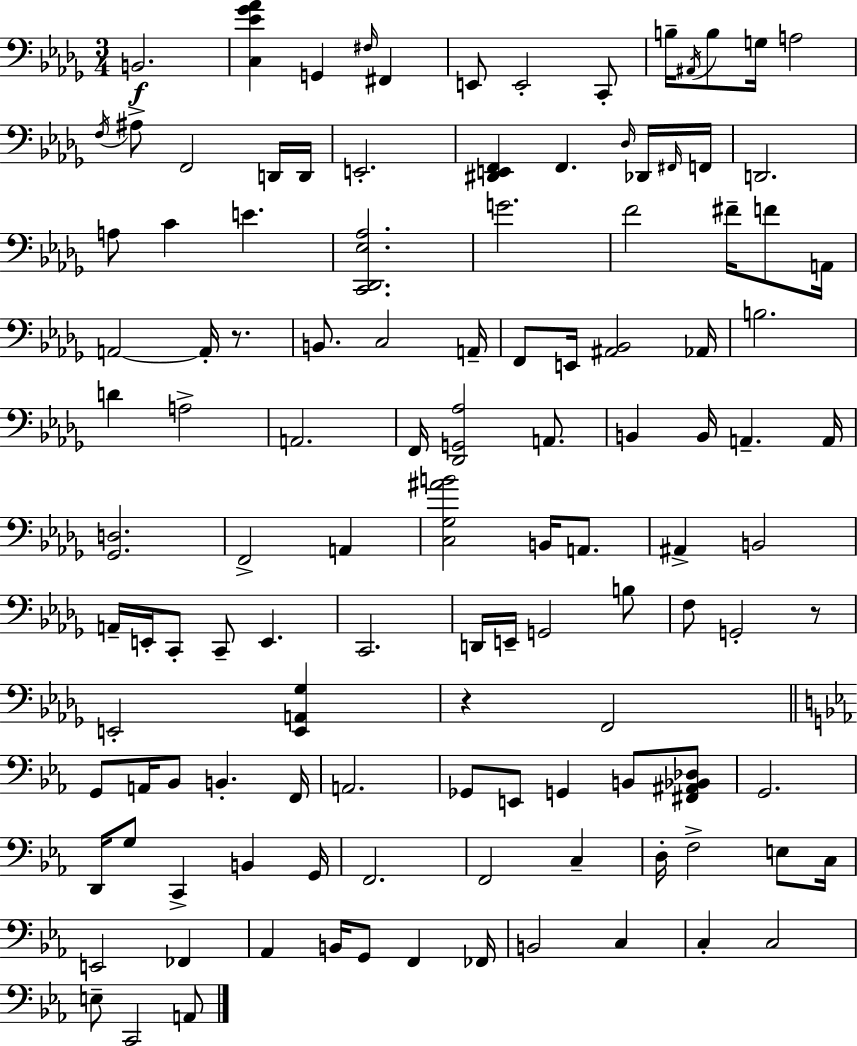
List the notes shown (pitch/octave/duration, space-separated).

B2/h. [C3,Eb4,Gb4,Ab4]/q G2/q {F#3/s} F#2/q E2/e E2/h C2/e B3/s {A#2/s} B3/e G3/s A3/h {F3/s} A#3/e F2/h D2/s D2/s E2/h. [D#2,E2,F2]/q F2/q. {Db3/s} Db2/s {F#2/s} F2/s D2/h. A3/e C4/q E4/q. [C2,Db2,Eb3,Ab3]/h. G4/h. F4/h F#4/s F4/e A2/s A2/h A2/s R/e. B2/e. C3/h A2/s F2/e E2/s [A#2,Bb2]/h Ab2/s B3/h. D4/q A3/h A2/h. F2/s [Db2,G2,Ab3]/h A2/e. B2/q B2/s A2/q. A2/s [Gb2,D3]/h. F2/h A2/q [C3,Gb3,A#4,B4]/h B2/s A2/e. A#2/q B2/h A2/s E2/s C2/e C2/e E2/q. C2/h. D2/s E2/s G2/h B3/e F3/e G2/h R/e E2/h [E2,A2,Gb3]/q R/q F2/h G2/e A2/s Bb2/e B2/q. F2/s A2/h. Gb2/e E2/e G2/q B2/e [F#2,A#2,Bb2,Db3]/e G2/h. D2/s G3/e C2/q B2/q G2/s F2/h. F2/h C3/q D3/s F3/h E3/e C3/s E2/h Fb2/q Ab2/q B2/s G2/e F2/q Fb2/s B2/h C3/q C3/q C3/h E3/e C2/h A2/e